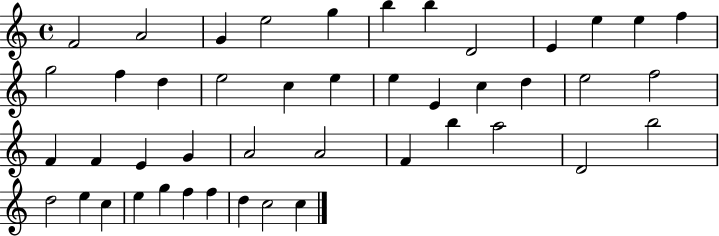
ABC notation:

X:1
T:
M:C
L:1/8
K:C
F4 A4 | G2 e4 g2 | b2 b2 D4 | E2 e2 e2 f2 |
g4 f2 d2 | e4 c2 e2 | e2 E2 c2 d2 | e4 f4 |
F2 F2 E2 G2 | A4 A4 | F2 b2 a4 | D4 b4 |
d4 e2 c2 | e2 g2 f2 f2 | d2 c4 c2 |]